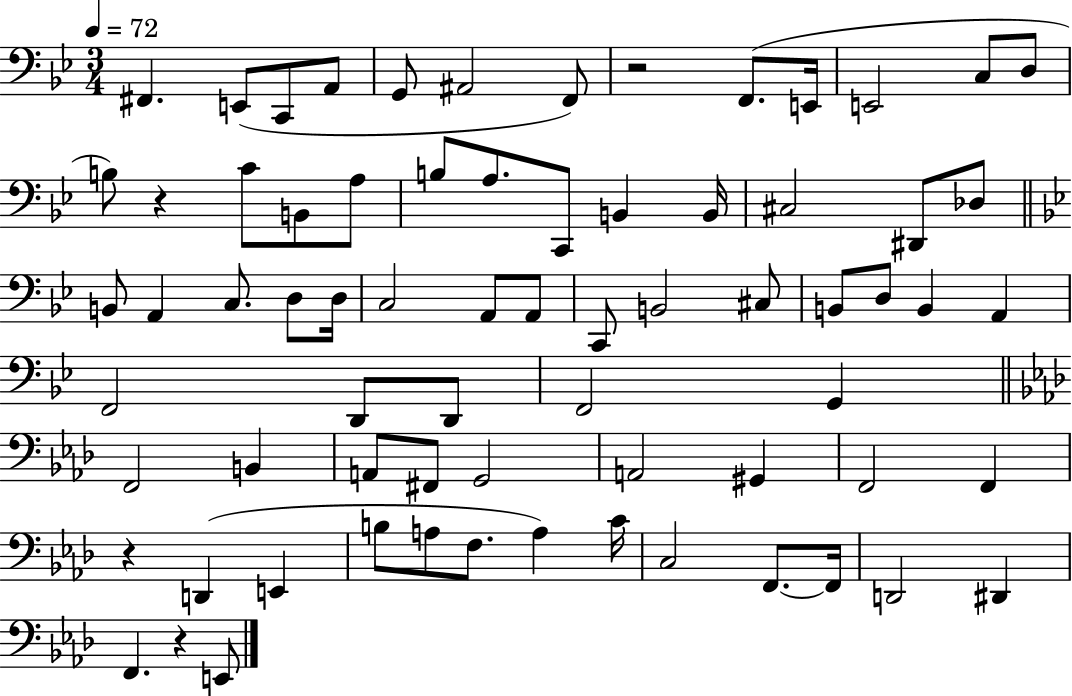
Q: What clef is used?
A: bass